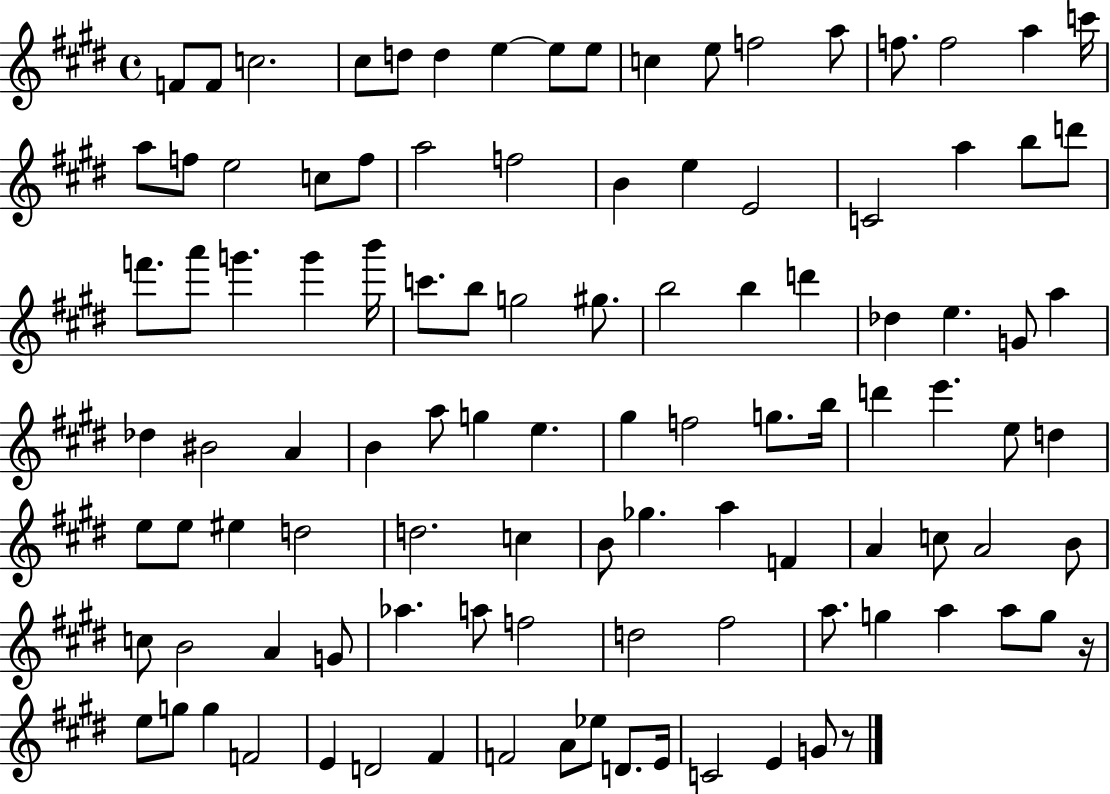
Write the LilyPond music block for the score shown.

{
  \clef treble
  \time 4/4
  \defaultTimeSignature
  \key e \major
  f'8 f'8 c''2. | cis''8 d''8 d''4 e''4~ e''8 e''8 | c''4 e''8 f''2 a''8 | f''8. f''2 a''4 c'''16 | \break a''8 f''8 e''2 c''8 f''8 | a''2 f''2 | b'4 e''4 e'2 | c'2 a''4 b''8 d'''8 | \break f'''8. a'''8 g'''4. g'''4 b'''16 | c'''8. b''8 g''2 gis''8. | b''2 b''4 d'''4 | des''4 e''4. g'8 a''4 | \break des''4 bis'2 a'4 | b'4 a''8 g''4 e''4. | gis''4 f''2 g''8. b''16 | d'''4 e'''4. e''8 d''4 | \break e''8 e''8 eis''4 d''2 | d''2. c''4 | b'8 ges''4. a''4 f'4 | a'4 c''8 a'2 b'8 | \break c''8 b'2 a'4 g'8 | aes''4. a''8 f''2 | d''2 fis''2 | a''8. g''4 a''4 a''8 g''8 r16 | \break e''8 g''8 g''4 f'2 | e'4 d'2 fis'4 | f'2 a'8 ees''8 d'8. e'16 | c'2 e'4 g'8 r8 | \break \bar "|."
}